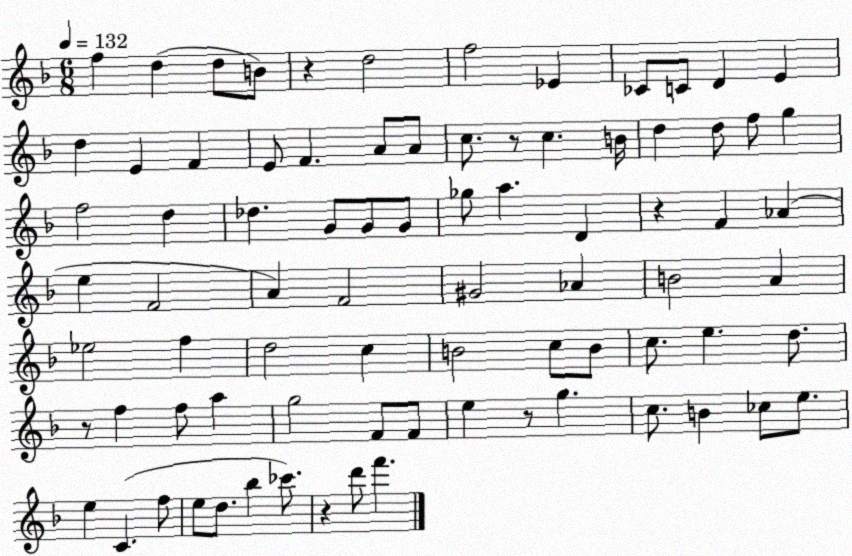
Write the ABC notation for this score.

X:1
T:
M:6/8
L:1/8
Q:1/4=132
K:F
f2 (d2 d =B) | z2 d4 | f4 _E2 | _C =C D2 E2 |
d2 E2 F2 | E F3 A A | c3/2 z c3 =B/2 | d2 d f g2 |
f4 d2 | _d3 G G G | _g a3 D2 | z2 F2 (_A2 |
e2 F4 | A2) F4 | ^G4 _A2 | =B4 A2 |
_e4 f2 | d4 c2 | =B4 c =B | c3/2 e3 d3/2 |
z f2 f a2 | g4 F F | e2 z g3 | c3/2 =B2 _c e3/2 |
e2 (C3 f | e d3/2 b2 _c'3/2) | z2 d' f'3 |]